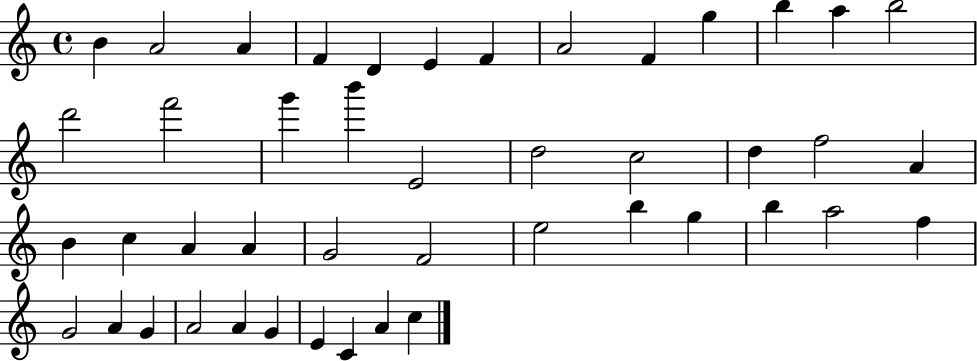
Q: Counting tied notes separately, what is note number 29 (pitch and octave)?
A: F4